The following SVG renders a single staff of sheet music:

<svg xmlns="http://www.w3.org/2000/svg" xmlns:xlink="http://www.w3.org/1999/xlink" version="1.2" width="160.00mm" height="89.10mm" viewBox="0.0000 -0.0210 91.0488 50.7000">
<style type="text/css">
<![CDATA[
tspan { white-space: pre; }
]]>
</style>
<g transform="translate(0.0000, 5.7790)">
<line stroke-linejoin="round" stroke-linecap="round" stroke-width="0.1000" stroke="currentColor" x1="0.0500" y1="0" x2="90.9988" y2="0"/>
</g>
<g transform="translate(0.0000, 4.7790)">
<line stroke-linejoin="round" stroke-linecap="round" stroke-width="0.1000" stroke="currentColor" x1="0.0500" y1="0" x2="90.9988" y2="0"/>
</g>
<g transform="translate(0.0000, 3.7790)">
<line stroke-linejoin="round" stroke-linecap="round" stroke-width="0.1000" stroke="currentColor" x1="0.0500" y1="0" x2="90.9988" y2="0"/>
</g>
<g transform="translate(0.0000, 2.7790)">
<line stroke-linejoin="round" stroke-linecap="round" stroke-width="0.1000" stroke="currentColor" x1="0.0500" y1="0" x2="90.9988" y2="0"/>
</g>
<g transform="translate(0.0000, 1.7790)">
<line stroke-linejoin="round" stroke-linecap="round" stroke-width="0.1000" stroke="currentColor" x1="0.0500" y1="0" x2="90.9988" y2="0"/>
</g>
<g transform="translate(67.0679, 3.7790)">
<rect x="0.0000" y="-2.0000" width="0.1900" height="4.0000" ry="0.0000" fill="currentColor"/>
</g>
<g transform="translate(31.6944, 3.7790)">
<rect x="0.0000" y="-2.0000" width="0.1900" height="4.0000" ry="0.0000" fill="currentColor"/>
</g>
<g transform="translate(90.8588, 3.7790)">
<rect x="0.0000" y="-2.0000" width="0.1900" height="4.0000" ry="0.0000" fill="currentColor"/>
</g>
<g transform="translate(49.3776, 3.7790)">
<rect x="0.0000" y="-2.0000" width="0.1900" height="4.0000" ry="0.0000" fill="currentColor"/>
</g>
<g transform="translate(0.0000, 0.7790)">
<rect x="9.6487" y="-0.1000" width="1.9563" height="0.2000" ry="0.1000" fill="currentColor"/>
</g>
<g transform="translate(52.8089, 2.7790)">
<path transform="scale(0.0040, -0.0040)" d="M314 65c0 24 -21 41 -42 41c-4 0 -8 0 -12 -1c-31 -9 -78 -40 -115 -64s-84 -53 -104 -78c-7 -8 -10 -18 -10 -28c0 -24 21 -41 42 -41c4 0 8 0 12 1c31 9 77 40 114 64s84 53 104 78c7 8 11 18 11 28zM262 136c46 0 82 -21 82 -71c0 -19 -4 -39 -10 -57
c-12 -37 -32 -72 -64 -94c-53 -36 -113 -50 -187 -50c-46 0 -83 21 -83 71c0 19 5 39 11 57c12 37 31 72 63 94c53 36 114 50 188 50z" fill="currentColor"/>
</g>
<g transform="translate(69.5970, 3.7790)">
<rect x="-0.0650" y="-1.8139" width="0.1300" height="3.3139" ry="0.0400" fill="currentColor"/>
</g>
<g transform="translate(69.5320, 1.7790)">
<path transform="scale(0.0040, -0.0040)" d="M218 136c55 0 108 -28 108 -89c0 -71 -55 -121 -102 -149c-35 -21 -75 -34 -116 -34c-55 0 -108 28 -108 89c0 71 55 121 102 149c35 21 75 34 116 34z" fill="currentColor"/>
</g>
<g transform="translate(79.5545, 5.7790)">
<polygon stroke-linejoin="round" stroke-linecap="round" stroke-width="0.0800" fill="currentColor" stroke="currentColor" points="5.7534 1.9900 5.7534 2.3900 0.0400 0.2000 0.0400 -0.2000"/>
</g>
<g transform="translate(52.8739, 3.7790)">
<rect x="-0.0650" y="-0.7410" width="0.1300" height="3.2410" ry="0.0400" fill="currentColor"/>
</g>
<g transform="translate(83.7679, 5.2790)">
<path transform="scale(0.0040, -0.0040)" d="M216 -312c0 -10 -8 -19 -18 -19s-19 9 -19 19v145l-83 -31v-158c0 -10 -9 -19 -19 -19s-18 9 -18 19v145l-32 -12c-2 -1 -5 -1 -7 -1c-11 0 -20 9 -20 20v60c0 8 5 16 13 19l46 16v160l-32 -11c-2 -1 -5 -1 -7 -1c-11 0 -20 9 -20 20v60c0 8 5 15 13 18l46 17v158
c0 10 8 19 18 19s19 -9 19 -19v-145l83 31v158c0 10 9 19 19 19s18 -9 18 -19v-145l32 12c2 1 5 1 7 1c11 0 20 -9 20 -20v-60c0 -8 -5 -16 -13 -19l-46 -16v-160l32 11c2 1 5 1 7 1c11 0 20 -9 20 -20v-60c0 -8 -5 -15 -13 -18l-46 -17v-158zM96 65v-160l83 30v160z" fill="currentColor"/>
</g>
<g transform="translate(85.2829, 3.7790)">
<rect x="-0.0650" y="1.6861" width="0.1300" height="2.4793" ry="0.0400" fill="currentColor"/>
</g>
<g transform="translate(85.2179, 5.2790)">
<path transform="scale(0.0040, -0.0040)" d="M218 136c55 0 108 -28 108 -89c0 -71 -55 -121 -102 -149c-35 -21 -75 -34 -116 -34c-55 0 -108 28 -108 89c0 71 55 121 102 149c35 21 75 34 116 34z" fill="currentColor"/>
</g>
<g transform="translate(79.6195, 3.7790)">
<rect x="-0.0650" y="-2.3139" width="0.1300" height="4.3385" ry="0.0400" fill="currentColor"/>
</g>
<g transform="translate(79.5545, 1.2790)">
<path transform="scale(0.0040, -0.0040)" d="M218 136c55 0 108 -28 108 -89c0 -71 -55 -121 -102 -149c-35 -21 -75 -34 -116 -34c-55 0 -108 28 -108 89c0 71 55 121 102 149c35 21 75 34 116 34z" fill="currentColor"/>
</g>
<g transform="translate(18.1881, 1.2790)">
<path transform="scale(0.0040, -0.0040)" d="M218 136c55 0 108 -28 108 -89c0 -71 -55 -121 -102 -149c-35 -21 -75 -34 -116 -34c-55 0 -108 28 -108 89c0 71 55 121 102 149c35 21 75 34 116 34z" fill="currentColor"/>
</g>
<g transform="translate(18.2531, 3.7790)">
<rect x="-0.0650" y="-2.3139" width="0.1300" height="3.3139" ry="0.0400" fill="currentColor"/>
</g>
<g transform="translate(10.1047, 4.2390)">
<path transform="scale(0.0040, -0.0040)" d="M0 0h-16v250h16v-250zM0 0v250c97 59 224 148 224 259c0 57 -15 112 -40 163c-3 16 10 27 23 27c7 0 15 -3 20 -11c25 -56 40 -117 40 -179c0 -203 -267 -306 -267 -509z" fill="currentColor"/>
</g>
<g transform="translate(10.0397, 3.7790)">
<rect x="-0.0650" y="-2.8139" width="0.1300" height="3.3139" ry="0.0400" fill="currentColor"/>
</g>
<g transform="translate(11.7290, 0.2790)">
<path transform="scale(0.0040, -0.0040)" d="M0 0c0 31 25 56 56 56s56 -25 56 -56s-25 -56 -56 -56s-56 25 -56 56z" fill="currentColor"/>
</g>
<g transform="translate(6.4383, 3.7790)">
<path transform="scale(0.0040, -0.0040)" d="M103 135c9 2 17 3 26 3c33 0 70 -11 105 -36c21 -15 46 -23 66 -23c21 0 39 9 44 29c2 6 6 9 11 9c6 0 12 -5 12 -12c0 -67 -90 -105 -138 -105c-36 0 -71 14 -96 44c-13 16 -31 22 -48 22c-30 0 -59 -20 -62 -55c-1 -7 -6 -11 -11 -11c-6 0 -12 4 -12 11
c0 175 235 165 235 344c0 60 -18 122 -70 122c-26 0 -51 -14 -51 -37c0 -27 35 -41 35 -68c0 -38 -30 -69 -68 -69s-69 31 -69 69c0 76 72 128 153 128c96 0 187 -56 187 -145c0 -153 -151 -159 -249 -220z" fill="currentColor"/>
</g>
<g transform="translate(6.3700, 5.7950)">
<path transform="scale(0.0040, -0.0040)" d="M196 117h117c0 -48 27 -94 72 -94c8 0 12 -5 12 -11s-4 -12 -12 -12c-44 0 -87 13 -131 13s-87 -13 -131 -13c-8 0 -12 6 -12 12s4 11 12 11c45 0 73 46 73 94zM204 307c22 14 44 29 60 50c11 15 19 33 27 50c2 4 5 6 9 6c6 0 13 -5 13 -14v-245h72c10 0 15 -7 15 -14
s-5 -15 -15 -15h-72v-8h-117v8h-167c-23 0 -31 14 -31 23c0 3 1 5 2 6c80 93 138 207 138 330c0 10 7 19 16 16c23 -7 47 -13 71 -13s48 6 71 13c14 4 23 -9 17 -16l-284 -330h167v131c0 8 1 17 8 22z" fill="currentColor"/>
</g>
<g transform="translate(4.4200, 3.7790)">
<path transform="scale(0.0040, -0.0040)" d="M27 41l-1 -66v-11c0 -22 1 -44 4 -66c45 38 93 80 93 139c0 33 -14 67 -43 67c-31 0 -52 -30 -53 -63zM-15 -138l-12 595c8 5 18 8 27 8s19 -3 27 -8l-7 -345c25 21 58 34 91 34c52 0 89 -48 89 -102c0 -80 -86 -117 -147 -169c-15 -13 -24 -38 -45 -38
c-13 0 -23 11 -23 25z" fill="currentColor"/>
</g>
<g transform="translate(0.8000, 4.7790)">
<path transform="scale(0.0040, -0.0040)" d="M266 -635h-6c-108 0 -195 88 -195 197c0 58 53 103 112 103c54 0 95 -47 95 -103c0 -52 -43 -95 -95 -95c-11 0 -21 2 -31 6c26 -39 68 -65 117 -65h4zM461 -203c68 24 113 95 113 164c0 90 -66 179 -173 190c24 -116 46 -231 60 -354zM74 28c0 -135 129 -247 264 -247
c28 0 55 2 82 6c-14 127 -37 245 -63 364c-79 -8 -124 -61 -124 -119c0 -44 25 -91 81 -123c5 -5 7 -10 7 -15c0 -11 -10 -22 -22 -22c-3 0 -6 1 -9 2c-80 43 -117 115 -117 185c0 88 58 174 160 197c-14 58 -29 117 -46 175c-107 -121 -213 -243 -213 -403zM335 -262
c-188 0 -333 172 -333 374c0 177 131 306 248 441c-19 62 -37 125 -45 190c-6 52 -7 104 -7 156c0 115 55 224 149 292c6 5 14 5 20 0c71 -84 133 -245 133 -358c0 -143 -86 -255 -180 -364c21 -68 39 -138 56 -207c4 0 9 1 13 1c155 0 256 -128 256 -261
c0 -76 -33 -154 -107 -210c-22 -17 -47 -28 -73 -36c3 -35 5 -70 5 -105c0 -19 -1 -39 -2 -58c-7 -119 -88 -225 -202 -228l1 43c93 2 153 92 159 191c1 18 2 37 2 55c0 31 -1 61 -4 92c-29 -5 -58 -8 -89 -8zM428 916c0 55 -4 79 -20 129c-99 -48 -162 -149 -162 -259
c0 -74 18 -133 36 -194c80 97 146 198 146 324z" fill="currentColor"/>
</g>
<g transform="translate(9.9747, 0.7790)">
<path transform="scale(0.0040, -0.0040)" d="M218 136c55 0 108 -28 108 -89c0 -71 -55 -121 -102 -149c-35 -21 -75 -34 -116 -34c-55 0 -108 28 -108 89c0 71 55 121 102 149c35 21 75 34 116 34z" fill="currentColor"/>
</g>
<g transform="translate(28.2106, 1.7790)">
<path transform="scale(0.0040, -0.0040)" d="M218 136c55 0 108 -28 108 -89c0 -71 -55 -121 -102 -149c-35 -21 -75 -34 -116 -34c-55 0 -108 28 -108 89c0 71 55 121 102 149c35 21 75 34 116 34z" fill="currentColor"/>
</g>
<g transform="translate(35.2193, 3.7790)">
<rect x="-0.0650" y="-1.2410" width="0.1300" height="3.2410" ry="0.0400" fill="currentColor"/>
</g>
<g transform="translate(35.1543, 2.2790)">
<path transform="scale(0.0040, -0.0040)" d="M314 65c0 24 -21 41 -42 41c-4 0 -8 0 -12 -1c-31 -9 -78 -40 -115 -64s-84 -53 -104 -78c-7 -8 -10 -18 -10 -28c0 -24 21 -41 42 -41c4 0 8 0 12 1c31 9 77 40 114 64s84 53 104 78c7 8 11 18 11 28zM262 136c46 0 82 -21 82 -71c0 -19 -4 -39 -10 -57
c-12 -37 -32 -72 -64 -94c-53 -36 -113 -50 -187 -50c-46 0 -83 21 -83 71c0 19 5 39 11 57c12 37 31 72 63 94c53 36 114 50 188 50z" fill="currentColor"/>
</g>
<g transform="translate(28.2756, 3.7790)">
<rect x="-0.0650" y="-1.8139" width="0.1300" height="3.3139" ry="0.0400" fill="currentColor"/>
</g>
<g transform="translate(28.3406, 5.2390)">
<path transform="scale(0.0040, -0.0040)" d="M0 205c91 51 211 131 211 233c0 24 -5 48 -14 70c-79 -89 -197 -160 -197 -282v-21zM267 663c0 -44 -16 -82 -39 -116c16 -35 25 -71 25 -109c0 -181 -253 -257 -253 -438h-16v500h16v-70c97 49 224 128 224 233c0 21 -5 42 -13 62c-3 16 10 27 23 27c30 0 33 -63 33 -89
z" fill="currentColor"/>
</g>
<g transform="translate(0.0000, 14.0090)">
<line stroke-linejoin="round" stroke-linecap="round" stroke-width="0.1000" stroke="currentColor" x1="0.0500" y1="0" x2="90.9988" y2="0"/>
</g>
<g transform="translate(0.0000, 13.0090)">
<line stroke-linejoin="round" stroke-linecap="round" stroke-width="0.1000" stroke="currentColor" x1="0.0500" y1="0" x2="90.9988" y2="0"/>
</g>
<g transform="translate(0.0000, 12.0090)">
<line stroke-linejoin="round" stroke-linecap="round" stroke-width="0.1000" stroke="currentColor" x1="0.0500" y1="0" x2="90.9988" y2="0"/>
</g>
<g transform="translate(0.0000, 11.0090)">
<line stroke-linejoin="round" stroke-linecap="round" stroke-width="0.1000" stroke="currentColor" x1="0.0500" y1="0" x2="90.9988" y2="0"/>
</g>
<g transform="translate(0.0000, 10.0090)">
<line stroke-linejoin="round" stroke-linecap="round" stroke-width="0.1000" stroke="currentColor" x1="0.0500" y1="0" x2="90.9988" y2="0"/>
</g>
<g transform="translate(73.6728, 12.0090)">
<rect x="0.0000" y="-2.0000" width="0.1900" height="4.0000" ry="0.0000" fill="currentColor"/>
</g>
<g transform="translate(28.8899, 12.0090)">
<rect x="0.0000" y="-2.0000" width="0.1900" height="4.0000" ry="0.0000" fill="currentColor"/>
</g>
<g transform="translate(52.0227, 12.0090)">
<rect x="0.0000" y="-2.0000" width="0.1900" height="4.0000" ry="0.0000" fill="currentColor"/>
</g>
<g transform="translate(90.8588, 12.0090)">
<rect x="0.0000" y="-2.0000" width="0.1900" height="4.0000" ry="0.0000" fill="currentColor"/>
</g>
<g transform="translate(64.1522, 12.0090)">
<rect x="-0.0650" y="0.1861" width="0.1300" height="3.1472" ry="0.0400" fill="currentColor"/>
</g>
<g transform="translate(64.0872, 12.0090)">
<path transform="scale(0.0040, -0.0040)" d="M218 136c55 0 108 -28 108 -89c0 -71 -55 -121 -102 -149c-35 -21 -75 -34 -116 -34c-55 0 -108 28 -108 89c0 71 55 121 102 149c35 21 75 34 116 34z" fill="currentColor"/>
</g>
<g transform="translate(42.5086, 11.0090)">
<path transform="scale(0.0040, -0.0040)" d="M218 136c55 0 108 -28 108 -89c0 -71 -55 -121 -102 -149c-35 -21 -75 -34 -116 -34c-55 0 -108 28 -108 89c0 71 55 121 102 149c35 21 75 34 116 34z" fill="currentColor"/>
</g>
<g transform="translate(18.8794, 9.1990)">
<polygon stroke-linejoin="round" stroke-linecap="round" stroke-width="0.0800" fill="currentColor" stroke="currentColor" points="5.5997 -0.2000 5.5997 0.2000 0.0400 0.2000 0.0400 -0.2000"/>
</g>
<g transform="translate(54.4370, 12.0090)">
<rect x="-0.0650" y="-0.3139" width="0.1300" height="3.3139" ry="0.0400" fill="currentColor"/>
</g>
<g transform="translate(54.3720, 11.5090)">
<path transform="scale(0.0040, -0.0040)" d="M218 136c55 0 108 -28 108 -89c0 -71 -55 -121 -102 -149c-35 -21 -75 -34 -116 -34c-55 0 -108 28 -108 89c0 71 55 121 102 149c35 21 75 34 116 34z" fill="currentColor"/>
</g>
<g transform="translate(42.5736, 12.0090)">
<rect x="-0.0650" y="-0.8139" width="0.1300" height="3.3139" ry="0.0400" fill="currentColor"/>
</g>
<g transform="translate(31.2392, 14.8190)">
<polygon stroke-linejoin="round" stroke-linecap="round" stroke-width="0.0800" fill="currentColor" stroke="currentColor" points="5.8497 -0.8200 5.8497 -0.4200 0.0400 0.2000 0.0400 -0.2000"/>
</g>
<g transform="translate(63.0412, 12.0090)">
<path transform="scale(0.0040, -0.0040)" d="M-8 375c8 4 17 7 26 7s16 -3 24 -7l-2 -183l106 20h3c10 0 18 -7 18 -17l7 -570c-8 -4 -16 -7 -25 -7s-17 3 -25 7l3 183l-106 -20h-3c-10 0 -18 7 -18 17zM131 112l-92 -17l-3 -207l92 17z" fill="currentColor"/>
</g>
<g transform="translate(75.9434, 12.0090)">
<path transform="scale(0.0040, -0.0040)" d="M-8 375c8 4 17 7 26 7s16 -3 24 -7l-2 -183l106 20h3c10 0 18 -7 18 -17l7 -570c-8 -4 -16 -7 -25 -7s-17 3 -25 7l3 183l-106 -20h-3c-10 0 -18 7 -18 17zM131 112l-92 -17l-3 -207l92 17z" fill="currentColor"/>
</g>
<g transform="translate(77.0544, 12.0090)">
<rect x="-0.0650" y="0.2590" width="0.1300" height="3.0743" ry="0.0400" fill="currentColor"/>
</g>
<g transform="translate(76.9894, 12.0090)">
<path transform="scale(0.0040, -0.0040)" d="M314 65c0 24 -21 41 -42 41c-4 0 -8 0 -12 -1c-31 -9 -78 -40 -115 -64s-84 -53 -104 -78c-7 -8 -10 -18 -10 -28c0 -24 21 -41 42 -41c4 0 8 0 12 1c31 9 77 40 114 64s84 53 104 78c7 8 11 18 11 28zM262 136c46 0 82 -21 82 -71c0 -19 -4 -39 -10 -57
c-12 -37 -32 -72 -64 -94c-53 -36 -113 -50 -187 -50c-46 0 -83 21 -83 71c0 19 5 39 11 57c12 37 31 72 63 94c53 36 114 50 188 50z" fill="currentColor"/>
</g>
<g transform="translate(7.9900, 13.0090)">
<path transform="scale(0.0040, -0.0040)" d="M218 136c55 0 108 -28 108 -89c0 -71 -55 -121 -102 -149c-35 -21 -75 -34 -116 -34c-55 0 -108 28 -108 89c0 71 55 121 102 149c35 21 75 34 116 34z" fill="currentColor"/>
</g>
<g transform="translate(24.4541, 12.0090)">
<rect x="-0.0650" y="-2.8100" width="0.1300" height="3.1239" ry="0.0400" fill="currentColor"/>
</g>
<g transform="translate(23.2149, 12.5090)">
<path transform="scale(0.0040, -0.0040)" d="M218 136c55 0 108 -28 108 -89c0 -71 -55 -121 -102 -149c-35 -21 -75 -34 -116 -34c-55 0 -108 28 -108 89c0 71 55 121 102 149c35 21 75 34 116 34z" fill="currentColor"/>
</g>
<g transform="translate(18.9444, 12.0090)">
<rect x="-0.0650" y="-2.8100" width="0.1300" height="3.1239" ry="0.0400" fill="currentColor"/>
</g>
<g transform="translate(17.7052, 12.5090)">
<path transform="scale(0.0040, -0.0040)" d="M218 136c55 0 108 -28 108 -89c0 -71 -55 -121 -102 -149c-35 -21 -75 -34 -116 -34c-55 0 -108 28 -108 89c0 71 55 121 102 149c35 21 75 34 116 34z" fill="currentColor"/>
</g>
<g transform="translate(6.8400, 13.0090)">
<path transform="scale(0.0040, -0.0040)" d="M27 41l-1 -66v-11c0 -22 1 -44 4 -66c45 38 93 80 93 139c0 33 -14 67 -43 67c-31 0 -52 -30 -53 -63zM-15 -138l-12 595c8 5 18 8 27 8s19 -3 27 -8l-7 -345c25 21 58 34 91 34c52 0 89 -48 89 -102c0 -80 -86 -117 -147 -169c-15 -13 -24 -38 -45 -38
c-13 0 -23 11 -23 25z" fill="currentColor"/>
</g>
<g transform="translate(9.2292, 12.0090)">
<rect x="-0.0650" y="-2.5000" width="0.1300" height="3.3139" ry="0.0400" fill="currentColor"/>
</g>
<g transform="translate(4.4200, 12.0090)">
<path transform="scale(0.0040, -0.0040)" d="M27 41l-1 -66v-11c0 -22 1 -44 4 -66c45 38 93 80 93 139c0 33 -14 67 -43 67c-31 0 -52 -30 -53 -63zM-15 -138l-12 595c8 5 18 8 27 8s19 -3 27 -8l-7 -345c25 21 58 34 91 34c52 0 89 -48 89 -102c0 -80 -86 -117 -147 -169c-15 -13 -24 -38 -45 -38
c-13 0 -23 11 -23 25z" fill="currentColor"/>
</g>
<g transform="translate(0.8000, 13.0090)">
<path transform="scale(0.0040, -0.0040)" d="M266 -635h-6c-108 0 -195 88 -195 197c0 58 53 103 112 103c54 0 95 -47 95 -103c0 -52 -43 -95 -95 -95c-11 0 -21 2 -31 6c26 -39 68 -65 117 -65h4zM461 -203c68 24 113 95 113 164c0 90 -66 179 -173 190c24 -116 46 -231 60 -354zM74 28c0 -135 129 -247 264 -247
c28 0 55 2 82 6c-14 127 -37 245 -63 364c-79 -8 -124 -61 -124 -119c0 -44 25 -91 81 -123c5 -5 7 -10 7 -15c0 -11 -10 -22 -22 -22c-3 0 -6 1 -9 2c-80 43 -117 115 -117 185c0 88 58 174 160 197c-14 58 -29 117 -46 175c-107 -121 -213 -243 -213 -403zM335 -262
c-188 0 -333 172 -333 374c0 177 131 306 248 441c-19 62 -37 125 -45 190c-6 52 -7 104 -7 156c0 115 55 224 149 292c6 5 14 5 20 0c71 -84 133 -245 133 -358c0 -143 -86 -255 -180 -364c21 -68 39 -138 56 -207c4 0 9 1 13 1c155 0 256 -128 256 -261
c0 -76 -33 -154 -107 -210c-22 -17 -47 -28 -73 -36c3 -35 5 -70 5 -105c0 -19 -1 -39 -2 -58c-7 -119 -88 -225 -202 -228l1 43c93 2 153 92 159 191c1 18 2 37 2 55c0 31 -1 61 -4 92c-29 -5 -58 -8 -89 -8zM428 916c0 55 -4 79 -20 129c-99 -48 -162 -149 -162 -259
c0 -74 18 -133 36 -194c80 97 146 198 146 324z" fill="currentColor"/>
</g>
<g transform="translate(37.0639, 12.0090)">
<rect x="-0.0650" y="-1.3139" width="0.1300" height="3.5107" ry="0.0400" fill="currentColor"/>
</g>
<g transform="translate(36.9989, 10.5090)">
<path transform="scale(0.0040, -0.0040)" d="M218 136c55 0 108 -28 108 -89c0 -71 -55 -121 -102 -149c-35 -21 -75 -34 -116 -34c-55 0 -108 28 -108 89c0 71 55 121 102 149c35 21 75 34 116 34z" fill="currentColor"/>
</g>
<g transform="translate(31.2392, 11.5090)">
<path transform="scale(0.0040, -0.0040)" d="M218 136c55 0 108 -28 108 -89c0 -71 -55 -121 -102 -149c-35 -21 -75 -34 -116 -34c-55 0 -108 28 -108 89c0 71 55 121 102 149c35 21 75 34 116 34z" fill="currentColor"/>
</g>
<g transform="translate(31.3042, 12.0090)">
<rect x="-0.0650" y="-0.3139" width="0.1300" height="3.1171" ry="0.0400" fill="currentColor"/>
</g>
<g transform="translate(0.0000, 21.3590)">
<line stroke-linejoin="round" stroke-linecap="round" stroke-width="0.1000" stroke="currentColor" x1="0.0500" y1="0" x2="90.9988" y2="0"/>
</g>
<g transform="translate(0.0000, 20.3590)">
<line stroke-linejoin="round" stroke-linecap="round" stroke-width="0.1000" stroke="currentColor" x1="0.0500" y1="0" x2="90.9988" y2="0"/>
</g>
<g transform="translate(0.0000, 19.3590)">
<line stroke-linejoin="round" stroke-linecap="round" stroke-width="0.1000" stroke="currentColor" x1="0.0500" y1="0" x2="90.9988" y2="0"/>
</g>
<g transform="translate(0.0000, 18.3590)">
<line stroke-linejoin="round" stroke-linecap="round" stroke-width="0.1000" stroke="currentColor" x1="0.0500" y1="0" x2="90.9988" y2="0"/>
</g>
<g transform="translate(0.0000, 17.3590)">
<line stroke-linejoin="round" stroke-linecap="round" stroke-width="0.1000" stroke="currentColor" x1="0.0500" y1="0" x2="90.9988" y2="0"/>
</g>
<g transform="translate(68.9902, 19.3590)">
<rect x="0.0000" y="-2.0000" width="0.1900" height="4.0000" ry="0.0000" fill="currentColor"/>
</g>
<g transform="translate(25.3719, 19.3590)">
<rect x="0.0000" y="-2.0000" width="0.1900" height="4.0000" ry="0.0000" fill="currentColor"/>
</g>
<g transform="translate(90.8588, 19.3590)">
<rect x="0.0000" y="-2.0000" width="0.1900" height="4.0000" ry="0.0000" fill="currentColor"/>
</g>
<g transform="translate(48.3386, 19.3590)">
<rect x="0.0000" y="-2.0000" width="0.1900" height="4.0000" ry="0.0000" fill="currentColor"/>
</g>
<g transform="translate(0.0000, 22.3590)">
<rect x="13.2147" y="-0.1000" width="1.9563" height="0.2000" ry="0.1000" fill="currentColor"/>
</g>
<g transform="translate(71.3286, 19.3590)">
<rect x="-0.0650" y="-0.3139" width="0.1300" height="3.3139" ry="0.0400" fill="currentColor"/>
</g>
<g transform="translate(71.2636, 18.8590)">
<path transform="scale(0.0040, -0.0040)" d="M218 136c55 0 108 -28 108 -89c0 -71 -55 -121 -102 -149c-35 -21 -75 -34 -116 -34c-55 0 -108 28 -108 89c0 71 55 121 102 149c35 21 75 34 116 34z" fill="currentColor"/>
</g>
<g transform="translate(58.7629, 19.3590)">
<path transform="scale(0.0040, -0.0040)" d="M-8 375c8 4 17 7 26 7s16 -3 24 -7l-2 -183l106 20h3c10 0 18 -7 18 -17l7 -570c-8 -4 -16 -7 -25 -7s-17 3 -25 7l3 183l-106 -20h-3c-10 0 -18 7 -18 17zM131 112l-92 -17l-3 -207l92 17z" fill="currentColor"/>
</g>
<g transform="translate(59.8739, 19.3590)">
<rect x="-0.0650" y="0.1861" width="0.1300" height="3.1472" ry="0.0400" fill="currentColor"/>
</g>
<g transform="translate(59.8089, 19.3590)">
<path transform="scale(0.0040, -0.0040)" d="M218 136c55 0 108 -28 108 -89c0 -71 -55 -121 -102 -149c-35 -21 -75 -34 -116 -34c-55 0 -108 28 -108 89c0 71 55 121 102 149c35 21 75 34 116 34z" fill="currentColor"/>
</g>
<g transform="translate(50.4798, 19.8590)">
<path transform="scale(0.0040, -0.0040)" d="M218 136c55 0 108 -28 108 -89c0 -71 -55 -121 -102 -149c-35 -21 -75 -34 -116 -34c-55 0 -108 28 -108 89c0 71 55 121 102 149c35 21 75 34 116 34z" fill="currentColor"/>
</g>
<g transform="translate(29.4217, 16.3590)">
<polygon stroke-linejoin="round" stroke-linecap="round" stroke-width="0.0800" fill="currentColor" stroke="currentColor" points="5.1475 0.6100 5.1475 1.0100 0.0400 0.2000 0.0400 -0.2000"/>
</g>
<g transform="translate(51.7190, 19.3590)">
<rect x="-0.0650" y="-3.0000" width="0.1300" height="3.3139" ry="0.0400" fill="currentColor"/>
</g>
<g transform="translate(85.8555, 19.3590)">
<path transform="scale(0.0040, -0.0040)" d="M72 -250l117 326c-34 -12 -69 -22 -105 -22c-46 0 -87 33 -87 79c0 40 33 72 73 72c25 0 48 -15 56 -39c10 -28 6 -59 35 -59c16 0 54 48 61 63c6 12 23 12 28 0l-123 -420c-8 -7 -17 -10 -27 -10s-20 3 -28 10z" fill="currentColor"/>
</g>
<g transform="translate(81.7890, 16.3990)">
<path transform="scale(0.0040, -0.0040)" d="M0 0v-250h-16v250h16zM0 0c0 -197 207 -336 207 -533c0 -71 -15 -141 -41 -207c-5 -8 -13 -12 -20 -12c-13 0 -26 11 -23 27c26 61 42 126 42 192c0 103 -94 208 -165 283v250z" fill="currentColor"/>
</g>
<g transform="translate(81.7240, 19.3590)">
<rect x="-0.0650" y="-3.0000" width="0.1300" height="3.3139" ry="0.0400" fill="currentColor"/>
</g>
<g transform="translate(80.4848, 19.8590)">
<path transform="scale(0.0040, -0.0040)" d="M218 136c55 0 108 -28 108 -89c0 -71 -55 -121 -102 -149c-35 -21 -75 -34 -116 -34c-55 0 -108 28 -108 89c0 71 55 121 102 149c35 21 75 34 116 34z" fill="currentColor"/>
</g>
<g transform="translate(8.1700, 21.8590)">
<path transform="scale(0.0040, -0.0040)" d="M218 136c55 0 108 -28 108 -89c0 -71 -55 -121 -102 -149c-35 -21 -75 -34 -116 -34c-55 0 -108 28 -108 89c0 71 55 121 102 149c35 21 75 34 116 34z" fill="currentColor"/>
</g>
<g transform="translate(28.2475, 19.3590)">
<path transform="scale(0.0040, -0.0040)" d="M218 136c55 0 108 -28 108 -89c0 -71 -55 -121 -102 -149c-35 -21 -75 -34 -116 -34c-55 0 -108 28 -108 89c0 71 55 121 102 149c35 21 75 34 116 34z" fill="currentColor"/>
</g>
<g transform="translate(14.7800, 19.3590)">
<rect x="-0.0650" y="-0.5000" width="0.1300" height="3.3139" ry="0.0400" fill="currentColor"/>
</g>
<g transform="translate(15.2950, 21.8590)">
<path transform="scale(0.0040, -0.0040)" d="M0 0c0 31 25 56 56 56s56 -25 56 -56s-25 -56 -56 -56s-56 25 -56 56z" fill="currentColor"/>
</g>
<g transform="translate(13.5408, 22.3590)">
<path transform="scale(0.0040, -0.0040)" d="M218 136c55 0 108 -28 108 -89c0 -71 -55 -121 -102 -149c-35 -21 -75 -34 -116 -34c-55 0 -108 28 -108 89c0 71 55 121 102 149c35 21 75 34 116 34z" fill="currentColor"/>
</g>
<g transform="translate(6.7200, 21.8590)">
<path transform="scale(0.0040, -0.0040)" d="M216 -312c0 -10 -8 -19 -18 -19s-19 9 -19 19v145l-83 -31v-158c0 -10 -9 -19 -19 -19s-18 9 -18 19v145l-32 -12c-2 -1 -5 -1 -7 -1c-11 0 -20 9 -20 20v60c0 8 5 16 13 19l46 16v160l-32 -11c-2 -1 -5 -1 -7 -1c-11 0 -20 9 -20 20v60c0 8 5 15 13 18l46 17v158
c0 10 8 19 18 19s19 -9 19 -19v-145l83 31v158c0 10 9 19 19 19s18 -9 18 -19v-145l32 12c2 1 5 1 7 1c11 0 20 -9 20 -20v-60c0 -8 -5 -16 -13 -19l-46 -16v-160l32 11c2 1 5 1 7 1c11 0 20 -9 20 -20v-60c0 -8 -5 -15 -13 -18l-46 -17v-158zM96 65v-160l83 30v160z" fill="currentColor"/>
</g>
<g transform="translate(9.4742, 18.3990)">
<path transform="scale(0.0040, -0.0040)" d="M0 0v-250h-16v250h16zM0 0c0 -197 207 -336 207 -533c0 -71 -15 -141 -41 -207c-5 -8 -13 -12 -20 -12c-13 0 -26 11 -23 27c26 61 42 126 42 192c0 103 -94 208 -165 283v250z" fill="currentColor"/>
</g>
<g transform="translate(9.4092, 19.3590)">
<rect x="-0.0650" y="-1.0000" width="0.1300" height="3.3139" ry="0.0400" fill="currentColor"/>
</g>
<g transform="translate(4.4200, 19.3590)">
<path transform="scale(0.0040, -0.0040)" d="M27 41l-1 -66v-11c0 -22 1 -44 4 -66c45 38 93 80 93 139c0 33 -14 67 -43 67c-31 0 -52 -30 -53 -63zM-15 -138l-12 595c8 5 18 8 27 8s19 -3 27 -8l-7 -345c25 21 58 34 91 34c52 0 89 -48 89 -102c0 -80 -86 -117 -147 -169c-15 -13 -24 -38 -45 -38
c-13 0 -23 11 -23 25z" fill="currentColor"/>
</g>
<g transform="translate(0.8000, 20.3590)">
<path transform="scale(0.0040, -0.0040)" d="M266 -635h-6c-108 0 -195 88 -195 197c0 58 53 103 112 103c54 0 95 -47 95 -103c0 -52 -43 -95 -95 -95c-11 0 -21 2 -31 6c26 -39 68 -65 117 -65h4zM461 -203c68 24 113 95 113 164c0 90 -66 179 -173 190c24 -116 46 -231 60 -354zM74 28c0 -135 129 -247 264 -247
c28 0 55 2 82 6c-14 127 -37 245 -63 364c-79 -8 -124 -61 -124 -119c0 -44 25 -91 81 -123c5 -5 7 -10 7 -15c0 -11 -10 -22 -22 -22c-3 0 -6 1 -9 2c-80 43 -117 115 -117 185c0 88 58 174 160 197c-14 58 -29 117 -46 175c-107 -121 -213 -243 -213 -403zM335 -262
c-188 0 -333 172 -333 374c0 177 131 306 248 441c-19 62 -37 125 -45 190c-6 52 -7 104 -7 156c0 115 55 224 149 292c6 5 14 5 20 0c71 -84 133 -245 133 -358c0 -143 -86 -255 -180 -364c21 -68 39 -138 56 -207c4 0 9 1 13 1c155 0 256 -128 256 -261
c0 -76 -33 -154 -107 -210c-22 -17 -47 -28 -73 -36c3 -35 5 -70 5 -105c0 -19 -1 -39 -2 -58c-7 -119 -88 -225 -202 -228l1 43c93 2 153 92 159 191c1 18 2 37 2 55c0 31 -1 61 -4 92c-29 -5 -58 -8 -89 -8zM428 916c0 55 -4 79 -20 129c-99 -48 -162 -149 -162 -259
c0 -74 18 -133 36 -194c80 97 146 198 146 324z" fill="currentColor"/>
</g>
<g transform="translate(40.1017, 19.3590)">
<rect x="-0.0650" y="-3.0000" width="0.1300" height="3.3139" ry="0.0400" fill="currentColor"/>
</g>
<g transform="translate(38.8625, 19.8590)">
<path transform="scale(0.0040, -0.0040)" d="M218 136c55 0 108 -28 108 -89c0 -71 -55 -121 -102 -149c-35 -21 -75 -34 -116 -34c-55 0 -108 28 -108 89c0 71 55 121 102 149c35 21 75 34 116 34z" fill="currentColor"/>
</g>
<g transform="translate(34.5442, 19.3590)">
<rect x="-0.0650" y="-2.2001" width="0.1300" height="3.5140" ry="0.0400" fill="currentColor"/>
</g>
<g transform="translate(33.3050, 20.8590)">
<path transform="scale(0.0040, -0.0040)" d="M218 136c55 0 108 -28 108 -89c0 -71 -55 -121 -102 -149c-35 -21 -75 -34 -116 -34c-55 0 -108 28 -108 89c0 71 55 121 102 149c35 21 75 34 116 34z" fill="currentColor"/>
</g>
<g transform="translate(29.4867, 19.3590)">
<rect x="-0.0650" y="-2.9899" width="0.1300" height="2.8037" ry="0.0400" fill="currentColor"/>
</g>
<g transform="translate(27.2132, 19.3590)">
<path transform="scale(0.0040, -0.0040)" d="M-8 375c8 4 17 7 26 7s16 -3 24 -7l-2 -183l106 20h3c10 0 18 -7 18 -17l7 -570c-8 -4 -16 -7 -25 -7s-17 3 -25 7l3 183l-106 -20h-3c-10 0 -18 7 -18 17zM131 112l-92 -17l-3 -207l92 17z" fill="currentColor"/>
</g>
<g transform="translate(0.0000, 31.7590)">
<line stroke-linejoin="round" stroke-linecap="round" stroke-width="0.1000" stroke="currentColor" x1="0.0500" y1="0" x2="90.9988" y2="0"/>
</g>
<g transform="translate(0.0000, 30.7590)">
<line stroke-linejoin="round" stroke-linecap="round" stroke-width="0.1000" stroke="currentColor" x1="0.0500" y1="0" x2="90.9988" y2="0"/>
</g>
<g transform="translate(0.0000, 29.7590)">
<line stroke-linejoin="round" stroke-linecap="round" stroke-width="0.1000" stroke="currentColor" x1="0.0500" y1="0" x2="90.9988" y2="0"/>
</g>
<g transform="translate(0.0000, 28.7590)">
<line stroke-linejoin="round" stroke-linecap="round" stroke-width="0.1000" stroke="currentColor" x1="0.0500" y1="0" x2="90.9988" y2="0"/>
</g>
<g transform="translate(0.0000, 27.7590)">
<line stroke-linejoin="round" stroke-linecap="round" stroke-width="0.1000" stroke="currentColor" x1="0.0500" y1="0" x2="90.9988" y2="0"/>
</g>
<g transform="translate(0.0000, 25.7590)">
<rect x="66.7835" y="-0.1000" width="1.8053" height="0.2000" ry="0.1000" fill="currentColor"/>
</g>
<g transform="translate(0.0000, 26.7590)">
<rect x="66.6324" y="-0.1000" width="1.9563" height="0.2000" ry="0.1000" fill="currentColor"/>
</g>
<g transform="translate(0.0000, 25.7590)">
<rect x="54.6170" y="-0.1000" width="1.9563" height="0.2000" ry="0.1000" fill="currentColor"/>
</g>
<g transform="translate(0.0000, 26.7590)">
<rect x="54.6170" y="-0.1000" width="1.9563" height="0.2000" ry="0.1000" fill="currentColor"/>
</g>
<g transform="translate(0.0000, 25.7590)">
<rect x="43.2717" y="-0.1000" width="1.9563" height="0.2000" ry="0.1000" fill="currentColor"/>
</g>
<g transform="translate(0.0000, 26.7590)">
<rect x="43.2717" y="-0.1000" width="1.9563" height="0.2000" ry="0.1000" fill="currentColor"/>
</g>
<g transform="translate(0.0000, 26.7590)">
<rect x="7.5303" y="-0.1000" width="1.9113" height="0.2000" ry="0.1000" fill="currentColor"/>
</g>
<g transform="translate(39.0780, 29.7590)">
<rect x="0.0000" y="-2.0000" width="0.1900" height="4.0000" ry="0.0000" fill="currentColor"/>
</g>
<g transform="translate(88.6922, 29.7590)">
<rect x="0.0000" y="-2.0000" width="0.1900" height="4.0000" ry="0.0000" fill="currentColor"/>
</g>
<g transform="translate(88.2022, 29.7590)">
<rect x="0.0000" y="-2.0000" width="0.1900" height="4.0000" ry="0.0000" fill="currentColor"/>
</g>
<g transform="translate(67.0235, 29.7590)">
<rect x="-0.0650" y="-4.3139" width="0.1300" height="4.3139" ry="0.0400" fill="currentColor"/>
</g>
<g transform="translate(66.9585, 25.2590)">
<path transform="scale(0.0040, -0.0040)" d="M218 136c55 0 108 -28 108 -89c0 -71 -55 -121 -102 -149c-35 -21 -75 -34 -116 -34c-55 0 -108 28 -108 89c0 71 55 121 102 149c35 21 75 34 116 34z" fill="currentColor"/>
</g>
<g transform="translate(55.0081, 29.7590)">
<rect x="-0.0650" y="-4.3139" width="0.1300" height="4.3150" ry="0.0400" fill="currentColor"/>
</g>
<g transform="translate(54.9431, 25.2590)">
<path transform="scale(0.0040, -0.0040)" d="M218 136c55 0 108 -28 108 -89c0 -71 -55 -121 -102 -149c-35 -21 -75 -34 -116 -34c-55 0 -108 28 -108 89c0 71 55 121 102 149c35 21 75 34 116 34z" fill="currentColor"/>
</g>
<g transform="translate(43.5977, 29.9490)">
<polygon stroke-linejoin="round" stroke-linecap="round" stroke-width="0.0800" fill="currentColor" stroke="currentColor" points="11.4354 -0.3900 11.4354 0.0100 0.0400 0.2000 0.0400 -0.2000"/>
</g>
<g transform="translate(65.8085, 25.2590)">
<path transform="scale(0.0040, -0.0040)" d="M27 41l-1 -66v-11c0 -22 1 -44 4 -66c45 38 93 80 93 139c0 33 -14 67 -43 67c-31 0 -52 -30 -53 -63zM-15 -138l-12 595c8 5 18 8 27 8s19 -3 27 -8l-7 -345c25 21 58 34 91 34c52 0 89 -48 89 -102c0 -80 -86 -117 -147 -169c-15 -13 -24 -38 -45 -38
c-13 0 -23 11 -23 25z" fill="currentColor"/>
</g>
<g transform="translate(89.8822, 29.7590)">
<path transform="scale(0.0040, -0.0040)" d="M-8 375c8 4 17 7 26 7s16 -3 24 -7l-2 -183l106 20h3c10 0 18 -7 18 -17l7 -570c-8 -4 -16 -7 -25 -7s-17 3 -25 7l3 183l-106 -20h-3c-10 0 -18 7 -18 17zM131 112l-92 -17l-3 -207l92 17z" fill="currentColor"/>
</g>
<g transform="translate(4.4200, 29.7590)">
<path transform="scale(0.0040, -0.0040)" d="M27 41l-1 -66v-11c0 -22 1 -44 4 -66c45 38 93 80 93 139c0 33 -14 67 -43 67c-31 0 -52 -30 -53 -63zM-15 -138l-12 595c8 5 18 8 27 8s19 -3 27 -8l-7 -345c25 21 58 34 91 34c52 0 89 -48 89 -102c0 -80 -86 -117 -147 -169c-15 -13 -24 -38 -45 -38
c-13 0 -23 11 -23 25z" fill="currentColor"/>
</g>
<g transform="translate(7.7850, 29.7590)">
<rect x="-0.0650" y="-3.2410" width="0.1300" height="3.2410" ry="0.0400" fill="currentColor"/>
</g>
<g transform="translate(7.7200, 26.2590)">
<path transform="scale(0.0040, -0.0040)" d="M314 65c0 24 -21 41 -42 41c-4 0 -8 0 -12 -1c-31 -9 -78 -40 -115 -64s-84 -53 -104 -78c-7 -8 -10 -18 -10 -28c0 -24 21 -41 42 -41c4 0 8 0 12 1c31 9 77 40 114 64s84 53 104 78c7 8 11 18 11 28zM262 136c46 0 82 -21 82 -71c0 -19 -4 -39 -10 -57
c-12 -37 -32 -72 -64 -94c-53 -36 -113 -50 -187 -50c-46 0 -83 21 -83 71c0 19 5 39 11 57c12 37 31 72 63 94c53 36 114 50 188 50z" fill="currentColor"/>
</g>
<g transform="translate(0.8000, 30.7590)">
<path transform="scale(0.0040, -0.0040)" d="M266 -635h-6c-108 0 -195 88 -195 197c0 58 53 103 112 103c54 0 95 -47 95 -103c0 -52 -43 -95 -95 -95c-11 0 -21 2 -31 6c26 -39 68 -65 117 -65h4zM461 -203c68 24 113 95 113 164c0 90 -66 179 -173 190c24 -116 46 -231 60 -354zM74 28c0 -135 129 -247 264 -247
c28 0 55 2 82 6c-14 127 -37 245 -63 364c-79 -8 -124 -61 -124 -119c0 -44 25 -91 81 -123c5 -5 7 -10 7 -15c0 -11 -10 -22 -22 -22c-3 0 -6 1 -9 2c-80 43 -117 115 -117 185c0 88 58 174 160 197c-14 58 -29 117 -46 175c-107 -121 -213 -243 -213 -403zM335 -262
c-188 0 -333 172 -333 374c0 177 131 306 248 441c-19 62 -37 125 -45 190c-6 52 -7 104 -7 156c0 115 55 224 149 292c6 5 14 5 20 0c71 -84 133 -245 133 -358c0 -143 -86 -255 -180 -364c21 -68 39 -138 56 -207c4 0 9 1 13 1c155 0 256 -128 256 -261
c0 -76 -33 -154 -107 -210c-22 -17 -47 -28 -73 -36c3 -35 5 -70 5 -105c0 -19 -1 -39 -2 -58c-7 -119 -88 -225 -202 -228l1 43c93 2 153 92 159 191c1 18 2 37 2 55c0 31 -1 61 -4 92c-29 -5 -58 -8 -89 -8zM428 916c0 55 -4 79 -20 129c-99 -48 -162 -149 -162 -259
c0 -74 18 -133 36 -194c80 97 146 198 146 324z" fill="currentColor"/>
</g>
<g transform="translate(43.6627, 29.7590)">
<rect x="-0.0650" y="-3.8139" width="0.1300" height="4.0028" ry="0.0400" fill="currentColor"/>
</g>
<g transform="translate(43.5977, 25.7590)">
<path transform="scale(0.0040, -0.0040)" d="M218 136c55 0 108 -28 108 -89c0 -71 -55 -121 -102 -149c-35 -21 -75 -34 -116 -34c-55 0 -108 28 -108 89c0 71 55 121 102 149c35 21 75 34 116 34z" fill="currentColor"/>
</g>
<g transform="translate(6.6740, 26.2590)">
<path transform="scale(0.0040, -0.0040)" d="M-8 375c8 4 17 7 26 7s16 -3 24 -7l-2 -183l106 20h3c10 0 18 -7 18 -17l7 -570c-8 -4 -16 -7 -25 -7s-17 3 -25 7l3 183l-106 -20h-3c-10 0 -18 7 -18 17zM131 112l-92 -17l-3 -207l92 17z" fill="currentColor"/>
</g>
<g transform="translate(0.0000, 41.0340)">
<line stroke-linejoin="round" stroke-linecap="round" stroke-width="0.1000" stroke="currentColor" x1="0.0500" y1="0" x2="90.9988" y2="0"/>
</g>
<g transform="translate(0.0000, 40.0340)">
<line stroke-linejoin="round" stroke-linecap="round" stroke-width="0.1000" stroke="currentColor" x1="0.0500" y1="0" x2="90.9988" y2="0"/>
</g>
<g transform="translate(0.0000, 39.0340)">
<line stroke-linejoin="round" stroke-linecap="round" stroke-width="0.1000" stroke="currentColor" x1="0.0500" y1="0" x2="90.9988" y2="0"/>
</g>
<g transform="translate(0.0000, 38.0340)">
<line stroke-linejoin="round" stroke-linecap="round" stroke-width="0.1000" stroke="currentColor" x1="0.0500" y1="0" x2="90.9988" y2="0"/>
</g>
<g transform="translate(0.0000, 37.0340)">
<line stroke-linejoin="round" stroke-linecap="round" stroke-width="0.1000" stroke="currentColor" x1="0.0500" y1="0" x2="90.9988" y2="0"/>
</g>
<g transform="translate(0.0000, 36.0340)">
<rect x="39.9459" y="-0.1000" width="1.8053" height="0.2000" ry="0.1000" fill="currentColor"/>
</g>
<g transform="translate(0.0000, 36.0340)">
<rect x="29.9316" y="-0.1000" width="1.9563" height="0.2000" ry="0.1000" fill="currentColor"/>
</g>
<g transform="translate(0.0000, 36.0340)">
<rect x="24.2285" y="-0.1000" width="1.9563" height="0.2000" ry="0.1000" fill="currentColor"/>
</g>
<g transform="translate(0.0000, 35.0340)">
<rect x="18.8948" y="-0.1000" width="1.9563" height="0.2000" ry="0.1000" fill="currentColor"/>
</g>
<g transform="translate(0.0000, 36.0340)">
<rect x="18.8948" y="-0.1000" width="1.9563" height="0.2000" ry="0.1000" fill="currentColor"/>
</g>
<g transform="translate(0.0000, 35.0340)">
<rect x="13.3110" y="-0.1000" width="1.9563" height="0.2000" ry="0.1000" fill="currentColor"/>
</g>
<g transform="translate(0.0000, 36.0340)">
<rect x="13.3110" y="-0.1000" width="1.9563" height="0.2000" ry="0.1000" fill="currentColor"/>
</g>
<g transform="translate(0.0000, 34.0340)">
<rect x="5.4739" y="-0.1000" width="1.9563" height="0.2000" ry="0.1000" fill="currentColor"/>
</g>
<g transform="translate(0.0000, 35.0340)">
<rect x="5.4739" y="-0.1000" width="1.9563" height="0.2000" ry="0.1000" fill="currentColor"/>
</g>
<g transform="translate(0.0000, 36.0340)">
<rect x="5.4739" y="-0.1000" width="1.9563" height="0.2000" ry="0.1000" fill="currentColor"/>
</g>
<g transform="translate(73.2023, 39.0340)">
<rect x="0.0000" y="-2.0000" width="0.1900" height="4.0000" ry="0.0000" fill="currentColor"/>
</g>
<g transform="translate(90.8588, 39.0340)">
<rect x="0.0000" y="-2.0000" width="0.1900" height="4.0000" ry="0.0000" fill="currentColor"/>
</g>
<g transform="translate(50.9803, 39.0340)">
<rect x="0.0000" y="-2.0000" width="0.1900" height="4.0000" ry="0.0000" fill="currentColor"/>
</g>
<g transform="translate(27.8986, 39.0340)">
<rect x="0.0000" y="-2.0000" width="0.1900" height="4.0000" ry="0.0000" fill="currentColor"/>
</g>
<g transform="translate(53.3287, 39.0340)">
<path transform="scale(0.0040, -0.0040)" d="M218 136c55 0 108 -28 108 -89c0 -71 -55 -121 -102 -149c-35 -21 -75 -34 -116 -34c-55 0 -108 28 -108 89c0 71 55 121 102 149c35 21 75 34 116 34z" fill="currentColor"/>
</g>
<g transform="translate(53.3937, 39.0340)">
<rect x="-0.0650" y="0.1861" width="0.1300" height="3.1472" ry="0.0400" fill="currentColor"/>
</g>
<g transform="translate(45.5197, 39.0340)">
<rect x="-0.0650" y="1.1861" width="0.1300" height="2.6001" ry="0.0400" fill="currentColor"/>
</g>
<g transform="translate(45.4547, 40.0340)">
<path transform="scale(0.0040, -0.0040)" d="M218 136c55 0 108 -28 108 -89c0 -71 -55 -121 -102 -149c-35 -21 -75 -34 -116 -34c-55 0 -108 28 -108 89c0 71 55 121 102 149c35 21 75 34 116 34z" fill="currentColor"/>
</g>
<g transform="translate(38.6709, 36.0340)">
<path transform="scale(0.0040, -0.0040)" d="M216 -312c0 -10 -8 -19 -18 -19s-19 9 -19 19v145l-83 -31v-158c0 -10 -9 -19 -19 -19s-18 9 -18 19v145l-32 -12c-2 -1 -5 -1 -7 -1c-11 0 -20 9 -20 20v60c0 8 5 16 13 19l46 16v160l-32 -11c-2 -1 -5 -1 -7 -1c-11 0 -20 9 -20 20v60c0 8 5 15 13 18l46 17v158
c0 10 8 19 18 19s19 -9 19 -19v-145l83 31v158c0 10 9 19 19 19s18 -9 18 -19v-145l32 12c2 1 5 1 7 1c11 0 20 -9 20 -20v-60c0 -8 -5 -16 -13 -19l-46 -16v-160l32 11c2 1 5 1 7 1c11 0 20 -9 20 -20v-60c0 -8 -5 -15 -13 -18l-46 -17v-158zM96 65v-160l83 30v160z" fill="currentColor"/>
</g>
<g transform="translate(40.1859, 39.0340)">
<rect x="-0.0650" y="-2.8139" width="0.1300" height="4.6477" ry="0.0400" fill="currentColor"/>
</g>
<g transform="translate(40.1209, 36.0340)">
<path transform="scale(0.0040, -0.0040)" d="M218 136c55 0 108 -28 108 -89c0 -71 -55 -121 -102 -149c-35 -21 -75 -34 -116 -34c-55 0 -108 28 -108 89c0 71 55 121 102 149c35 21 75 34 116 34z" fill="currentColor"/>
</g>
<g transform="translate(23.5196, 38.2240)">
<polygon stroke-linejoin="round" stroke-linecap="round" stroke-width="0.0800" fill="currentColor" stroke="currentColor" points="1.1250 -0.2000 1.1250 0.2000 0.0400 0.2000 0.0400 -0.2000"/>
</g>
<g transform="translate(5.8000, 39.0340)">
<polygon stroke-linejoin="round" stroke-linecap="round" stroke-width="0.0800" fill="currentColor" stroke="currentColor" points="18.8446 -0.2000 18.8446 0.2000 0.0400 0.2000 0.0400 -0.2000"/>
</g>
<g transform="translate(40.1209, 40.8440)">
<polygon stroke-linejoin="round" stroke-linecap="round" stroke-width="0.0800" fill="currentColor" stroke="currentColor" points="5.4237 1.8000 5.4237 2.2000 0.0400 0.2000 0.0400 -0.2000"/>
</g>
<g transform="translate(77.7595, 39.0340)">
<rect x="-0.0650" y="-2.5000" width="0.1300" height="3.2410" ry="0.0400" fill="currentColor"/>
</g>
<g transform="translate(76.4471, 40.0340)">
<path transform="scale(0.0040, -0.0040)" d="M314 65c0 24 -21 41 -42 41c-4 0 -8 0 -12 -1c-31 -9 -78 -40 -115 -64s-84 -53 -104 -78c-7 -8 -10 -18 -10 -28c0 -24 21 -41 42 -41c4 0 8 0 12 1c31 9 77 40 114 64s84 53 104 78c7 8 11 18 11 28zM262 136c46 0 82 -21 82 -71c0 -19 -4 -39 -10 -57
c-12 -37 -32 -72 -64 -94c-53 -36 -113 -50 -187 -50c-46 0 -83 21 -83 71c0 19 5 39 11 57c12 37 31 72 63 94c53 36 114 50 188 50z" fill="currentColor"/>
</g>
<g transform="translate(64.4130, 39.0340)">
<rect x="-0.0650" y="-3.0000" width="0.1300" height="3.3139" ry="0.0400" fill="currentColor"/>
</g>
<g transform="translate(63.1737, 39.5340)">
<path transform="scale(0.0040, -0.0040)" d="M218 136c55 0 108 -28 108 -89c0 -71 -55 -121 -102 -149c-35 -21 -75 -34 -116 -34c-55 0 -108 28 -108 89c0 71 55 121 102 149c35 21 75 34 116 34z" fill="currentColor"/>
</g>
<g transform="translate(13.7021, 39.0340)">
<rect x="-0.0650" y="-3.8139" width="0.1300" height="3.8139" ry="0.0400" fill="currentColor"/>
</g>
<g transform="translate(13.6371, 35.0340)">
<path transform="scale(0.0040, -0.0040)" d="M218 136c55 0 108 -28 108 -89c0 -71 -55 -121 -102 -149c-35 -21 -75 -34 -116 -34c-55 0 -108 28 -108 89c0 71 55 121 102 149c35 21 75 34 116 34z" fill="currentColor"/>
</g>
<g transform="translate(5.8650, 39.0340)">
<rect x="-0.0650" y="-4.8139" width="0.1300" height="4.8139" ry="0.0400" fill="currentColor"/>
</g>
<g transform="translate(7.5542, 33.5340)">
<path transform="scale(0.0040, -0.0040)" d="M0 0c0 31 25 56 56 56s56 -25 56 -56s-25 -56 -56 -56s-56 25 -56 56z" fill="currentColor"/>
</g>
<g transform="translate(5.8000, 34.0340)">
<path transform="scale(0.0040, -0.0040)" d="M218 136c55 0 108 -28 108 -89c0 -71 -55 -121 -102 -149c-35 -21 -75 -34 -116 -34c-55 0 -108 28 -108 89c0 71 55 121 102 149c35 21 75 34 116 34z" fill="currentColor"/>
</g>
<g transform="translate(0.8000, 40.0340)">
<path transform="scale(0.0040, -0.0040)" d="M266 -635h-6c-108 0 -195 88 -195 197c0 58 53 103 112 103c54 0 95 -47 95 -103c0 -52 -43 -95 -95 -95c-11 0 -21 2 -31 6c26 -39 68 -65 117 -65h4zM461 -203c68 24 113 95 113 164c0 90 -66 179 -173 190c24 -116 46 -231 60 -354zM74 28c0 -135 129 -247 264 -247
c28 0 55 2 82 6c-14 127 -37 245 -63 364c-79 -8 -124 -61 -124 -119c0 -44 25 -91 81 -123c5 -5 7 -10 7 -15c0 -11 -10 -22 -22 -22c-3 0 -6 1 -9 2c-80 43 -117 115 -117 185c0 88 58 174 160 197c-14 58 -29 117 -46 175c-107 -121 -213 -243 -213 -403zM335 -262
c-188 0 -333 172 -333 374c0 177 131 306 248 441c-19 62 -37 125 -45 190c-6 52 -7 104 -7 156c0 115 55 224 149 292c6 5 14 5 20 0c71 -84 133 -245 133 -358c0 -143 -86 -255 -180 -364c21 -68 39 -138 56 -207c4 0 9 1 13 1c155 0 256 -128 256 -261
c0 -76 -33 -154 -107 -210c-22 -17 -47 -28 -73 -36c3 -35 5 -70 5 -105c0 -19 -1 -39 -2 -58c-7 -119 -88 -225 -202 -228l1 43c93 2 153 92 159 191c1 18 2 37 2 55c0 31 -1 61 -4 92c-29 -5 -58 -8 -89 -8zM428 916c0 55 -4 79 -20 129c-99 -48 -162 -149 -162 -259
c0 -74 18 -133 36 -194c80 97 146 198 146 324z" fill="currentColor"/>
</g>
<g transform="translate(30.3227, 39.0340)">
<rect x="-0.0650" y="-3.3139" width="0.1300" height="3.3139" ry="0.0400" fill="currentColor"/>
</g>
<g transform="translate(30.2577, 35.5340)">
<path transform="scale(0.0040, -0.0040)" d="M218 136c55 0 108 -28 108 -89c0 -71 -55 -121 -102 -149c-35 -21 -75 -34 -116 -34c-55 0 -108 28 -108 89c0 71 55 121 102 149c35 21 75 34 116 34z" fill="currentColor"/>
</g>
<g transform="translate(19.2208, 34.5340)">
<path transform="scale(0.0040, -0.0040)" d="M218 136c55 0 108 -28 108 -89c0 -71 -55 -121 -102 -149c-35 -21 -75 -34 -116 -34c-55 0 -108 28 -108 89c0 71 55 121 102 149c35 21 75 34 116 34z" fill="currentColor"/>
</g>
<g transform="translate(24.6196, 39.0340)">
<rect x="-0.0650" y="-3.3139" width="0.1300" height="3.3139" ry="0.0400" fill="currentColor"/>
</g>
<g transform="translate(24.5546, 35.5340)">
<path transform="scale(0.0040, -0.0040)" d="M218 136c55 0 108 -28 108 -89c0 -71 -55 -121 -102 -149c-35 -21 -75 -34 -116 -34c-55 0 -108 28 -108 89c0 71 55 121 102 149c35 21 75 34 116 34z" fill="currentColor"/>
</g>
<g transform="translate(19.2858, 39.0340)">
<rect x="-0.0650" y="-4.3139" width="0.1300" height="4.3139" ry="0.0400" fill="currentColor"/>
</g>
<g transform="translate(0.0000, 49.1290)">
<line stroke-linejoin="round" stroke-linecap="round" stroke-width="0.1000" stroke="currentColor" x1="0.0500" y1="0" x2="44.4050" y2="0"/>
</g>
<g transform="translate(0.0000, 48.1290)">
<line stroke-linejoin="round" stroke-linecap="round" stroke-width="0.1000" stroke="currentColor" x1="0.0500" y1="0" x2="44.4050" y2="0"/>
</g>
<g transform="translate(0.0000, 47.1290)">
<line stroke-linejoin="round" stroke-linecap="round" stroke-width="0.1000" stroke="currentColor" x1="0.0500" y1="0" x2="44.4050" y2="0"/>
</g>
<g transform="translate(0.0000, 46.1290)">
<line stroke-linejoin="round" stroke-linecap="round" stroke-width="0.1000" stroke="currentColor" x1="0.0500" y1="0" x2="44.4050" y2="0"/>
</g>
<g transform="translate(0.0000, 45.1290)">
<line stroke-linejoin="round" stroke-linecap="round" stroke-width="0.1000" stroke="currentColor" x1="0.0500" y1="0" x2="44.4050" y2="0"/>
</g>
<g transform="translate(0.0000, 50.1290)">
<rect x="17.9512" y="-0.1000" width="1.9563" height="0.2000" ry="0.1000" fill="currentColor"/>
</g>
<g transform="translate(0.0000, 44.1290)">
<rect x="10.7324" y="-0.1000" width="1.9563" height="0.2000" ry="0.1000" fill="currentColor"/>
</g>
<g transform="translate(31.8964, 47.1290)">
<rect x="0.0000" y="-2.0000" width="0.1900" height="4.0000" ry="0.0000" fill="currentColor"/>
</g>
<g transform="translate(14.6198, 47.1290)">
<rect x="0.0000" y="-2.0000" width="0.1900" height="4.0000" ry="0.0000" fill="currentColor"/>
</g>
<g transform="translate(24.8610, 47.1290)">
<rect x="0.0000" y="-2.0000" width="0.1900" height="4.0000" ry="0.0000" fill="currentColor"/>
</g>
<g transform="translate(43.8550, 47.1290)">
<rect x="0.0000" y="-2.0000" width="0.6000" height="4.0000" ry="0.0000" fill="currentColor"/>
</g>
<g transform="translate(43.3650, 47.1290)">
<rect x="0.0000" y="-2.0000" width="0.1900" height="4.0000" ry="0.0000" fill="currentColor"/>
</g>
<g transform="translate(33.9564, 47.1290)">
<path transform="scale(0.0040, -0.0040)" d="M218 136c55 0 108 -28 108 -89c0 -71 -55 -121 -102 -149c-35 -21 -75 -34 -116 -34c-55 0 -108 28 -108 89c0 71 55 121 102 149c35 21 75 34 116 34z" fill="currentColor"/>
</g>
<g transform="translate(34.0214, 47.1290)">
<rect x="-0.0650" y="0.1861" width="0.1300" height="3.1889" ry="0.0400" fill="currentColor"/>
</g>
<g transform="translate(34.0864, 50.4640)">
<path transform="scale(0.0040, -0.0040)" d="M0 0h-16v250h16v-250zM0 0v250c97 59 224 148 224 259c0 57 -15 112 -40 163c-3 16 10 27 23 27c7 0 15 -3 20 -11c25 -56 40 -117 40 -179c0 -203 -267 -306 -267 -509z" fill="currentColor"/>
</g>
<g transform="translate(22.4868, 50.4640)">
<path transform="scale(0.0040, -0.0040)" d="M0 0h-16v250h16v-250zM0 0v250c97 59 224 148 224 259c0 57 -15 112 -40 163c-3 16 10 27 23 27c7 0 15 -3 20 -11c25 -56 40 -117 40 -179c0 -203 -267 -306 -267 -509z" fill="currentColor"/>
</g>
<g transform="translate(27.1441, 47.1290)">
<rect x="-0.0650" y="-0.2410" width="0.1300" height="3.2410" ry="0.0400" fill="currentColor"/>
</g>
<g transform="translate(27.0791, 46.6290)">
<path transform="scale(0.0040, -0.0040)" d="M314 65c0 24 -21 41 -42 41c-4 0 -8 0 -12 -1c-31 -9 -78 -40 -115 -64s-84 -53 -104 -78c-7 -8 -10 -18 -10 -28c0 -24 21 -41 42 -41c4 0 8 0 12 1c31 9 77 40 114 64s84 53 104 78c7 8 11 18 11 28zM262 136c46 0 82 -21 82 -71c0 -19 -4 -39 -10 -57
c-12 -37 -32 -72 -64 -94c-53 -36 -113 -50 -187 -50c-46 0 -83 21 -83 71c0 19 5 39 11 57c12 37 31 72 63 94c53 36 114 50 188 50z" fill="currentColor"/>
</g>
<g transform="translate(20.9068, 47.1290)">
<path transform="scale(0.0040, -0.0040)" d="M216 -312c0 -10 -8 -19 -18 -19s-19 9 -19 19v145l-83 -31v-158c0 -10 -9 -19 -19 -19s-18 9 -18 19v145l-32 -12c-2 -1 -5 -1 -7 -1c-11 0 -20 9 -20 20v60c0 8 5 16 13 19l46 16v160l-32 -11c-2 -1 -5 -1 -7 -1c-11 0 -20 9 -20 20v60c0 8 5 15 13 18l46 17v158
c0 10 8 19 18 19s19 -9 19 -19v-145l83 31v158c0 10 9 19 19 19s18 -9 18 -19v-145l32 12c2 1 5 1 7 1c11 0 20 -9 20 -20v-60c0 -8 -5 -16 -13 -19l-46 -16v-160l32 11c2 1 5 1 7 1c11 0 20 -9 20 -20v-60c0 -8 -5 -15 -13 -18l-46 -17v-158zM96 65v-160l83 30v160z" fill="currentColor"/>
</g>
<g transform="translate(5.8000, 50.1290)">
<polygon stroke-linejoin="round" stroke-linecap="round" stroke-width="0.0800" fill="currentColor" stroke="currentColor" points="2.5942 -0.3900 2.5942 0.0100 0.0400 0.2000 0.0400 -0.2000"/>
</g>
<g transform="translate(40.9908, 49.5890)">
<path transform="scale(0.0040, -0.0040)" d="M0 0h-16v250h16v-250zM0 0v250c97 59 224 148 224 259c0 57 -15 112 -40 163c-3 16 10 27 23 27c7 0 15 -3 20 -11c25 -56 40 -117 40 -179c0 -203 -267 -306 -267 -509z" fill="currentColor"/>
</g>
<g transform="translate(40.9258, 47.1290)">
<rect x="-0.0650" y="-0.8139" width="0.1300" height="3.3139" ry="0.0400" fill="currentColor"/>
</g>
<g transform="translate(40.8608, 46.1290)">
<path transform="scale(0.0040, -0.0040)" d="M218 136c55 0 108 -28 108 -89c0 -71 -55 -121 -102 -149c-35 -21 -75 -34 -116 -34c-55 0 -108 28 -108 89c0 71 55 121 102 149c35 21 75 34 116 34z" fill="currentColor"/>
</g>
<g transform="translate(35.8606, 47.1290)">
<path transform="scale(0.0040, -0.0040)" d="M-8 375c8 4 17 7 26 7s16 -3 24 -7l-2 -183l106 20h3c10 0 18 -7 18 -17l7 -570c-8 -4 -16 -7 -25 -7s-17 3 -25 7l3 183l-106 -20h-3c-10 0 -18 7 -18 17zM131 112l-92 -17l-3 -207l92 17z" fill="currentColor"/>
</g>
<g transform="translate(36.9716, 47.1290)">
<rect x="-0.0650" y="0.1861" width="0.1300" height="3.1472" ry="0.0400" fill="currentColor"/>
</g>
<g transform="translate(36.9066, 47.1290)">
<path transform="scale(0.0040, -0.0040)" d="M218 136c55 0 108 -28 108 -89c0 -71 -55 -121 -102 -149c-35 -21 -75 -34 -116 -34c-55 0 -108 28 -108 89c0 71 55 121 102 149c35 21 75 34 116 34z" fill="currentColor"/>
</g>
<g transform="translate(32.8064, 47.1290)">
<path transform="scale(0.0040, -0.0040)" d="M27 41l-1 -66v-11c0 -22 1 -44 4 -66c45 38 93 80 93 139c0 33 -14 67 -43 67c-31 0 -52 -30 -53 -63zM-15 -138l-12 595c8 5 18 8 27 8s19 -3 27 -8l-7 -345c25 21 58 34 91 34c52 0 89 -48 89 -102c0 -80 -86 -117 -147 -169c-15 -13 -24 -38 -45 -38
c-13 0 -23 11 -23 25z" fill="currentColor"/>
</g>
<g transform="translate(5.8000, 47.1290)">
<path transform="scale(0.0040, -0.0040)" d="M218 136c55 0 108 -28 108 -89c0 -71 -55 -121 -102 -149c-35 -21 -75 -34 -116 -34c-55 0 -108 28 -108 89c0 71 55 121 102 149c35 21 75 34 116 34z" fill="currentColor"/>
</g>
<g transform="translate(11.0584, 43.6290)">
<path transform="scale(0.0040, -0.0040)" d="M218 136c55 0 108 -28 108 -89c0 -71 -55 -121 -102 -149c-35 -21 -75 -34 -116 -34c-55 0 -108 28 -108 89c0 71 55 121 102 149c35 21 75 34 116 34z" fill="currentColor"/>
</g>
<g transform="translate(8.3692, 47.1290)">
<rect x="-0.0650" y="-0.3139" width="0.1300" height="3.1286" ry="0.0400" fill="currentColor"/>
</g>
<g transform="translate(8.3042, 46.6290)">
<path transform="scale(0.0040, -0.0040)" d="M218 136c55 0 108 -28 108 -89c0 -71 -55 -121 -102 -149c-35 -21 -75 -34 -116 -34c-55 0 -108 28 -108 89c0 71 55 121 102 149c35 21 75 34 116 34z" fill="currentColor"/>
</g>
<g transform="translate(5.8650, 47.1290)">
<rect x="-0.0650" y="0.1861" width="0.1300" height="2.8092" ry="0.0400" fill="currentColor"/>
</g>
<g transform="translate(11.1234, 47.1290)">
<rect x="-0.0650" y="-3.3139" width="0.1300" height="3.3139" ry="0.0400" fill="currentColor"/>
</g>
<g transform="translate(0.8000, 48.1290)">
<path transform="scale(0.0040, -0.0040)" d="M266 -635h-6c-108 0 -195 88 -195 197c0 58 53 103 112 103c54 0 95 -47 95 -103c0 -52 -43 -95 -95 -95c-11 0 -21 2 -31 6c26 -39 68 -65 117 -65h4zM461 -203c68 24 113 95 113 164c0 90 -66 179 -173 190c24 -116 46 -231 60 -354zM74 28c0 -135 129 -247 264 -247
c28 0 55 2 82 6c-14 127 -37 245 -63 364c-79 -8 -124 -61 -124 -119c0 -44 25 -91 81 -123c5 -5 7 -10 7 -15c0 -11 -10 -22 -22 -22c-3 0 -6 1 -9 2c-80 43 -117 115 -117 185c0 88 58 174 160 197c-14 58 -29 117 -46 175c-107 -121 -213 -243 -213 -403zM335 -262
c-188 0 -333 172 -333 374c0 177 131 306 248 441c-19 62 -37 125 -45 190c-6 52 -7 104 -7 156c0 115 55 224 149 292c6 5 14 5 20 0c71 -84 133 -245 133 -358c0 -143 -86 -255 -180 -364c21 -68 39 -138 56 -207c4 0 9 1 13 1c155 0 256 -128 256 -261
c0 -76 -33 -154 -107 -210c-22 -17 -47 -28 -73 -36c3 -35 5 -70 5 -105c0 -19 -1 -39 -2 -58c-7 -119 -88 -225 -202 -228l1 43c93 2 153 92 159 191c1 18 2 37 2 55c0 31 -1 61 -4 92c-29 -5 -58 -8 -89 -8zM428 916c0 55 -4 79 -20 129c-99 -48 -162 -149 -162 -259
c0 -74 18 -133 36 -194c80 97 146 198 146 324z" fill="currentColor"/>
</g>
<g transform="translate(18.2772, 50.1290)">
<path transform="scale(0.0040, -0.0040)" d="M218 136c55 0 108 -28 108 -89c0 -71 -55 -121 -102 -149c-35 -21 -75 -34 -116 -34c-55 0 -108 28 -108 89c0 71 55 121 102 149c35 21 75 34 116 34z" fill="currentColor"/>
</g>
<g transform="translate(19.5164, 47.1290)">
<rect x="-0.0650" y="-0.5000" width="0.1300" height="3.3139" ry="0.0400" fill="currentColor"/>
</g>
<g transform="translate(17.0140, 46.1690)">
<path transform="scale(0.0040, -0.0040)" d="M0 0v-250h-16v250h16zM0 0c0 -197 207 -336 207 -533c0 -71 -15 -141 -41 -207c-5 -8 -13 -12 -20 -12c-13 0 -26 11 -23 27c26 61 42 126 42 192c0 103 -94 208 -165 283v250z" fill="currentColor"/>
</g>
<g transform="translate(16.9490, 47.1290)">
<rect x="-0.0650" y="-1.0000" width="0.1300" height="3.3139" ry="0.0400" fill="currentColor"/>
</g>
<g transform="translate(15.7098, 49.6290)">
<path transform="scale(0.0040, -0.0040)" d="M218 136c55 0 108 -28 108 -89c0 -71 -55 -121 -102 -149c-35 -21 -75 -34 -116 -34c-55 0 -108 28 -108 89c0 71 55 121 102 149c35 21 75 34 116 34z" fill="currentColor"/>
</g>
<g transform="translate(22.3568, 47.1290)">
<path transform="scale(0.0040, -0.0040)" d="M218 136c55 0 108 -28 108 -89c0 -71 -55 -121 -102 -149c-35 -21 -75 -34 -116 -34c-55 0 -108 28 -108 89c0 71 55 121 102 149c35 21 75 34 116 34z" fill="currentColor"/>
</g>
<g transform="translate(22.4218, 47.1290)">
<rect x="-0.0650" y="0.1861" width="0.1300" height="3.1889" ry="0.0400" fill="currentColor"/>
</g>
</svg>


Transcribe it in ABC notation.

X:1
T:
M:2/4
L:1/8
K:F
a3/2 g2 f/2 | e4 | d4 | f2 g ^F |
_G2 A A | c e d2 | c2 =B2 | =B4 |
^D C3 | =B F A2 | A2 =B2 | c2 A z |
=b4 | c' d' _d'2 ||
K:C
e'3/2 c' d' b/2 | b2 ^a G | B2 A2 | G4 |
B c b2 | D C2 ^B | c4 | _B =B2 d |]